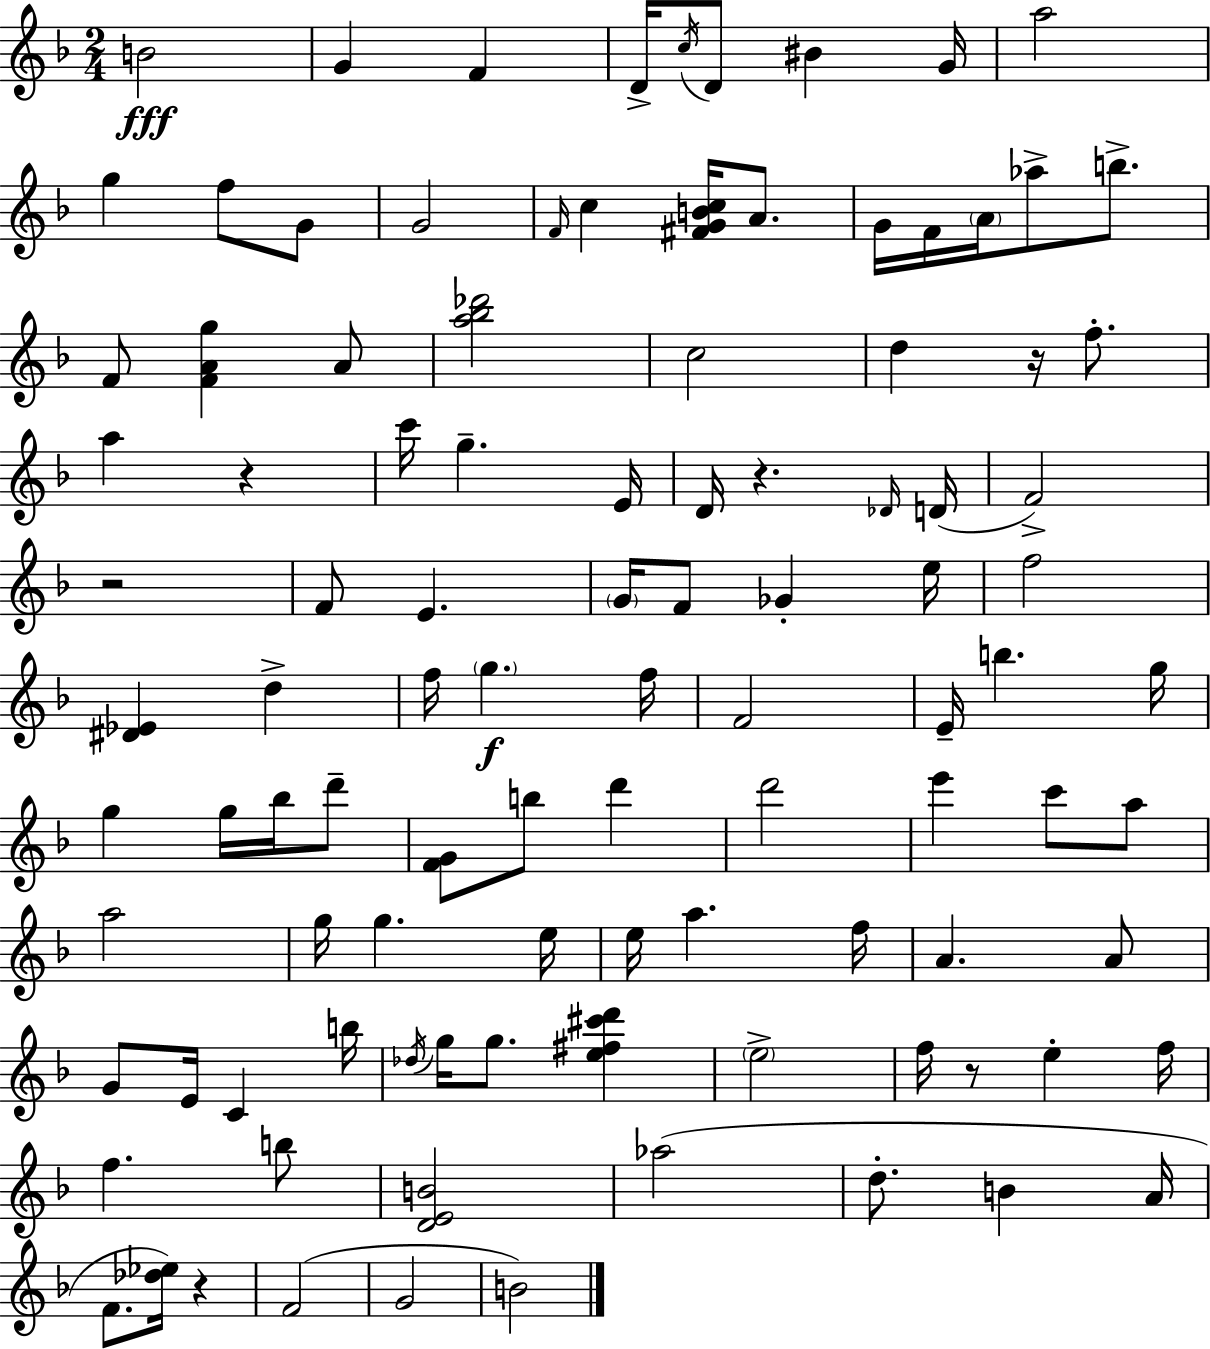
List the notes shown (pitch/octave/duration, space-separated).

B4/h G4/q F4/q D4/s {C5/s} D4/e B#4/q G4/s A5/h G5/q F5/e G4/e G4/h {F4/s} C5/q [F#4,G4,B4,C5]/s A4/e. G4/s F4/s A4/s Ab5/e B5/e. F4/e [F4,A4,G5]/q A4/e [A5,Bb5,Db6]/h C5/h D5/q R/s F5/e. A5/q R/q C6/s G5/q. E4/s D4/s R/q. {Db4/s} D4/s F4/h R/h F4/e E4/q. G4/s F4/e Gb4/q E5/s F5/h [D#4,Eb4]/q D5/q F5/s G5/q. F5/s F4/h E4/s B5/q. G5/s G5/q G5/s Bb5/s D6/e [F4,G4]/e B5/e D6/q D6/h E6/q C6/e A5/e A5/h G5/s G5/q. E5/s E5/s A5/q. F5/s A4/q. A4/e G4/e E4/s C4/q B5/s {Db5/s} G5/s G5/e. [E5,F#5,C#6,D6]/q E5/h F5/s R/e E5/q F5/s F5/q. B5/e [D4,E4,B4]/h Ab5/h D5/e. B4/q A4/s F4/e. [Db5,Eb5]/s R/q F4/h G4/h B4/h